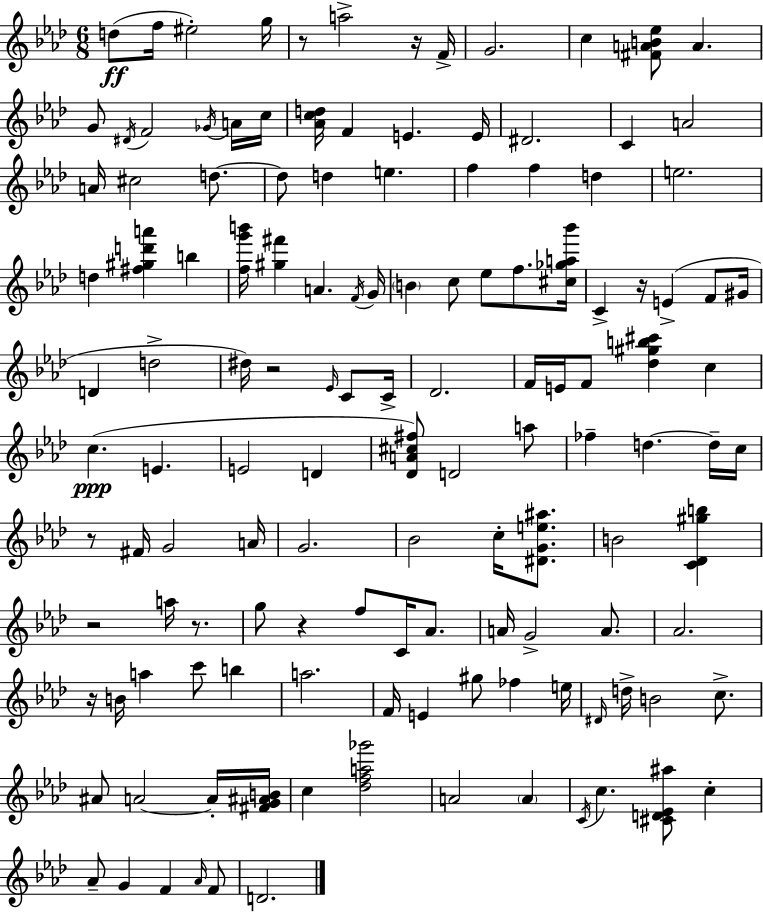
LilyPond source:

{
  \clef treble
  \numericTimeSignature
  \time 6/8
  \key f \minor
  d''8(\ff f''16 eis''2-.) g''16 | r8 a''2-> r16 f'16-> | g'2. | c''4 <fis' a' b' ees''>8 a'4. | \break g'8 \acciaccatura { dis'16 } f'2 \acciaccatura { ges'16 } a'16 c''16 | <aes' c'' d''>16 f'4 e'4. e'16 | dis'2. | c'4 a'2 | \break a'16 cis''2 d''8.~ | d''8 d''4 e''4. | f''4 f''4 d''4 | e''2. | \break d''4 <fis'' gis'' d''' a'''>4 b''4 | <f'' g''' b'''>16 <gis'' fis'''>4 a'4. \acciaccatura { f'16 } g'16 | \parenthesize b'4 c''8 ees''8 f''8. <cis'' ges'' a'' bes'''>16 | c'4-> r16 e'4->( f'8 gis'16 | \break d'4 d''2-> | dis''16) r2 \grace { ees'16 } c'8 c'16-> | des'2. | f'16 e'16 f'8 <des'' gis'' b'' cis'''>4 c''4 | \break c''4.(\ppp e'4. | e'2 d'4 | <des' a' cis'' fis''>8) d'2 a''8 | fes''4-- d''4.~ d''16-- c''16 | \break r8 fis'16 g'2 a'16 | g'2. | bes'2 c''16-. <dis' g' e'' ais''>8. | b'2 <c' des' gis'' b''>4 | \break r2 a''16 r8. | g''8 r4 f''8 c'16 aes'8. | a'16 g'2-> a'8. | aes'2. | \break r16 b'16 a''4 c'''8 b''4 | a''2. | f'16 e'4 gis''8 fes''4 e''16 | \grace { dis'16 } d''16-> b'2 c''8.-> | \break ais'8 a'2~ a'16-. <fis' g' ais' b'>16 | c''4 <des'' f'' a'' ges'''>2 | a'2 \parenthesize a'4 | \acciaccatura { c'16 } c''4. <cis' d' ees' ais''>8 c''4-. | \break aes'8-- g'4 f'4 \grace { aes'16 } f'8 | d'2. | \bar "|."
}